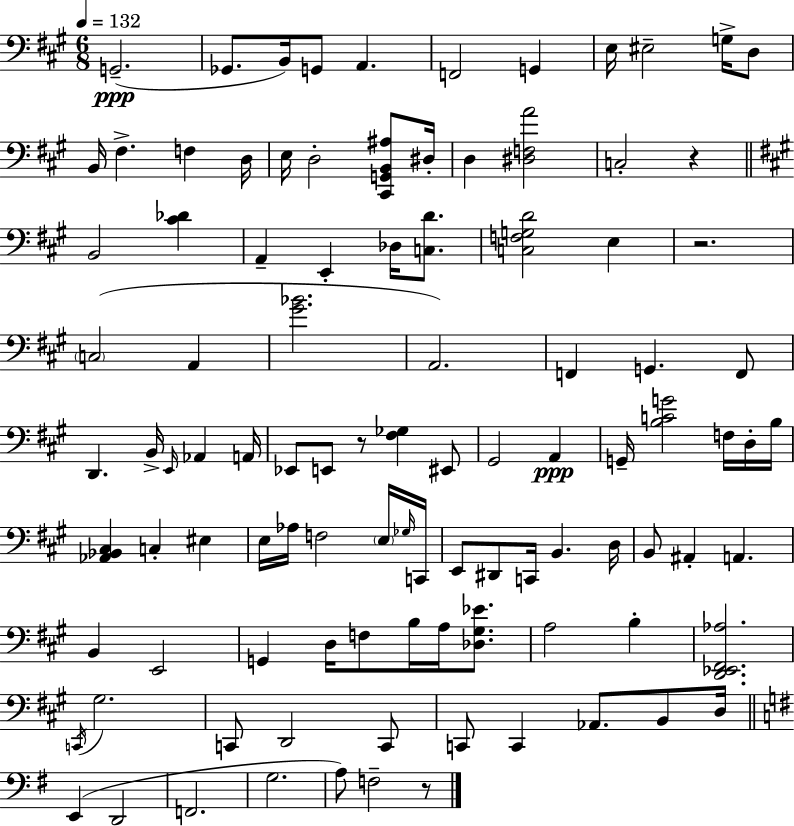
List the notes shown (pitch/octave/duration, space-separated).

G2/h. Gb2/e. B2/s G2/e A2/q. F2/h G2/q E3/s E#3/h G3/s D3/e B2/s F#3/q. F3/q D3/s E3/s D3/h [C#2,G2,B2,A#3]/e D#3/s D3/q [D#3,F3,A4]/h C3/h R/q B2/h [C#4,Db4]/q A2/q E2/q Db3/s [C3,D4]/e. [C3,F3,G3,D4]/h E3/q R/h. C3/h A2/q [G#4,Bb4]/h. A2/h. F2/q G2/q. F2/e D2/q. B2/s {E2/s} Ab2/q A2/s Eb2/e E2/e R/e [F#3,Gb3]/q E#2/e G#2/h A2/q G2/s [B3,C4,G4]/h F3/s D3/s B3/s [Ab2,Bb2,C#3]/q C3/q E#3/q E3/s Ab3/s F3/h E3/s {Gb3/s} C2/s E2/e D#2/e C2/s B2/q. D3/s B2/e A#2/q A2/q. B2/q E2/h G2/q D3/s F3/e B3/s A3/s [Db3,G#3,Eb4]/e. A3/h B3/q [D2,Eb2,F#2,Ab3]/h. {C2/s} G#3/h. C2/e D2/h C2/e C2/e C2/q Ab2/e. B2/e D3/s E2/q D2/h F2/h. G3/h. A3/e F3/h R/e